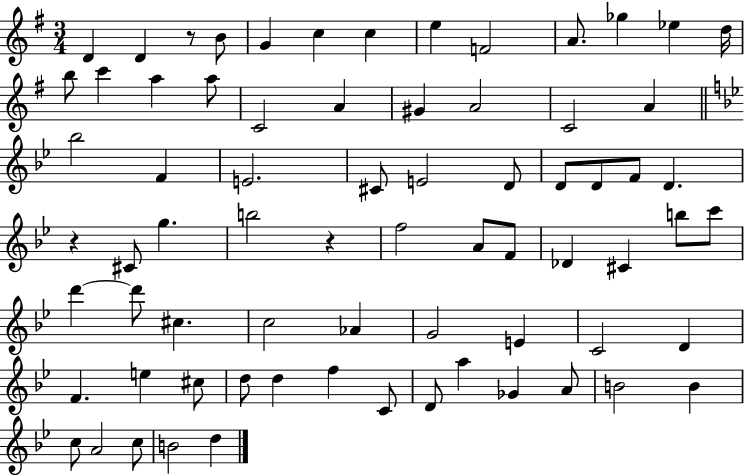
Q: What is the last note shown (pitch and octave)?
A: D5